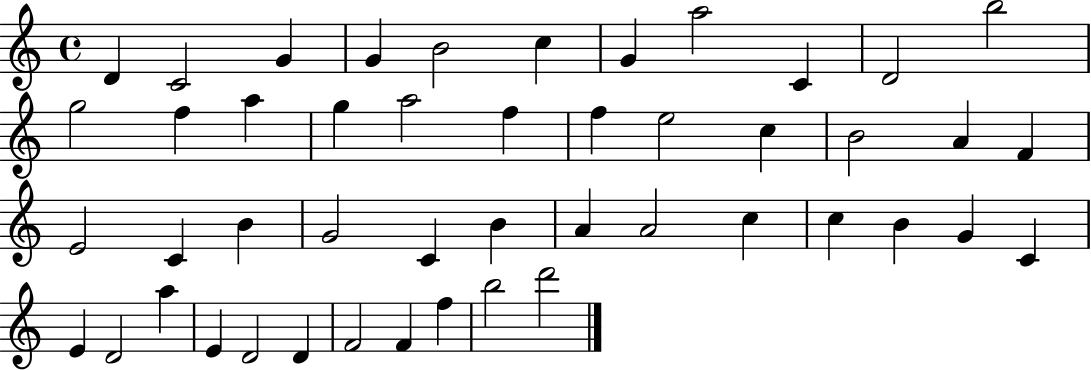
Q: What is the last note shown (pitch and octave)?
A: D6